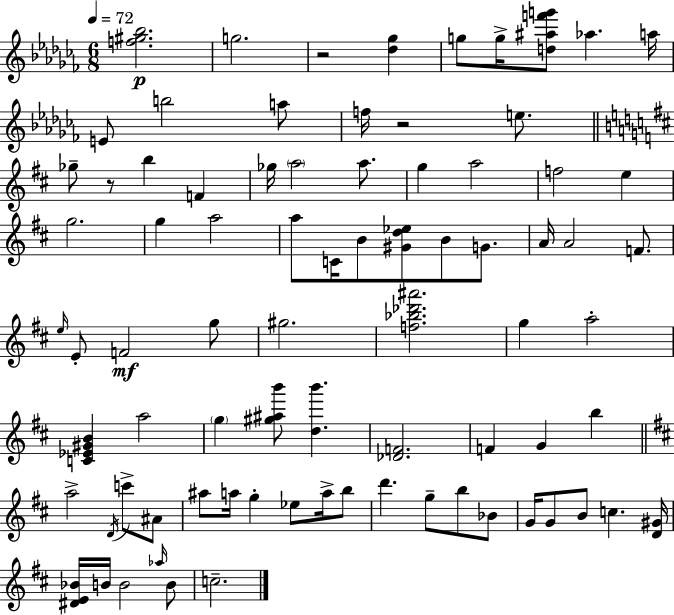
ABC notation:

X:1
T:
M:6/8
L:1/8
Q:1/4=72
K:Abm
!p![=f^gb]6 | =g6 | z4 [dg]2 | =g !accent!=g/2 [=d^a=f'=g'] _a3 =a/2 |
=E =b4 =a | =f/2 z4 =e3/2 ||
K:D
!tenuto!_g z b2 =F2 | _g/2 a4 a3/2 | g2 a4 | =f4 e2 |
g6 | g2 a4 | a =C/2 B [^Gd_e] B =G3/2 | A/2 A4 =F3/2 |
{e/2} .E !mf!=F4 g | ^g6 | [=f_b_d'^a']6 | g2 .a4 |
[=C_E^GB]2 a4 | g2 [^g^ab'] [db']3 | [_D=F]6 | =F2 G2 b2 ||
K:D
!accent!a4 {/D/2} !accent!=c' ^A | ^a =a/2 .g2 _e !accent!=a/2 b | d'3 !tenuto!g b _B | G/2 G B =c3 [D^G]/2 |
[^DE_B]/2 =B/2 =B4 {_a/2} =B | !tenuto!=c6 |]